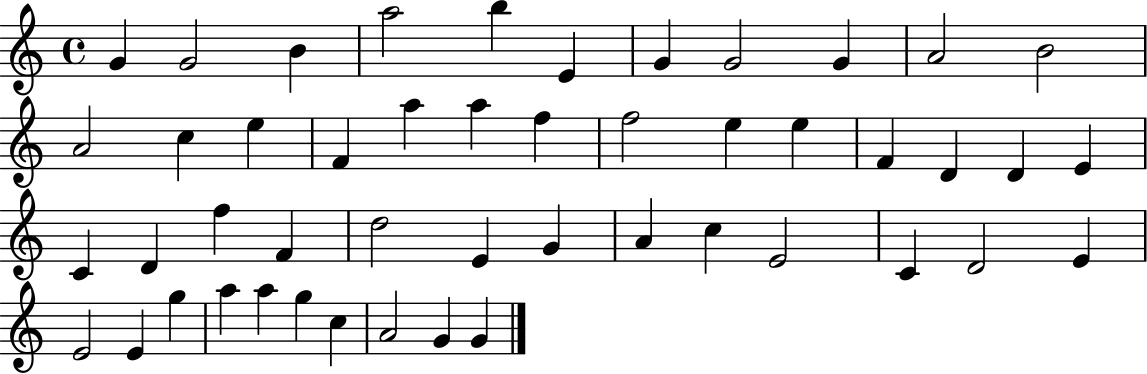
G4/q G4/h B4/q A5/h B5/q E4/q G4/q G4/h G4/q A4/h B4/h A4/h C5/q E5/q F4/q A5/q A5/q F5/q F5/h E5/q E5/q F4/q D4/q D4/q E4/q C4/q D4/q F5/q F4/q D5/h E4/q G4/q A4/q C5/q E4/h C4/q D4/h E4/q E4/h E4/q G5/q A5/q A5/q G5/q C5/q A4/h G4/q G4/q